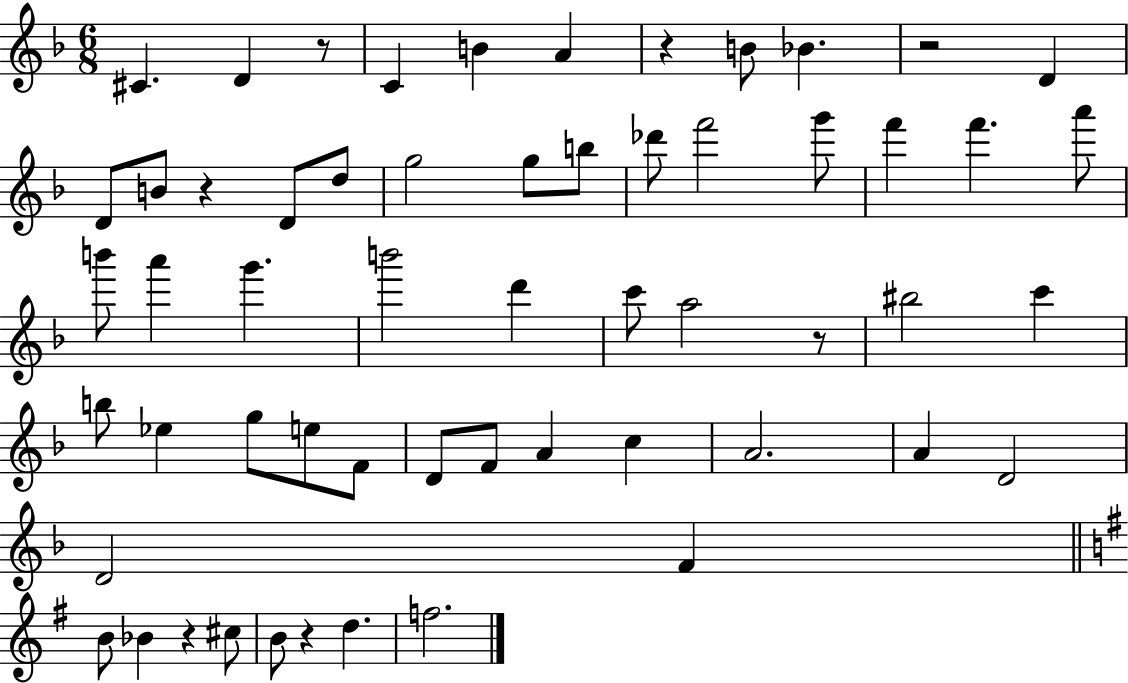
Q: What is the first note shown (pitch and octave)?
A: C#4